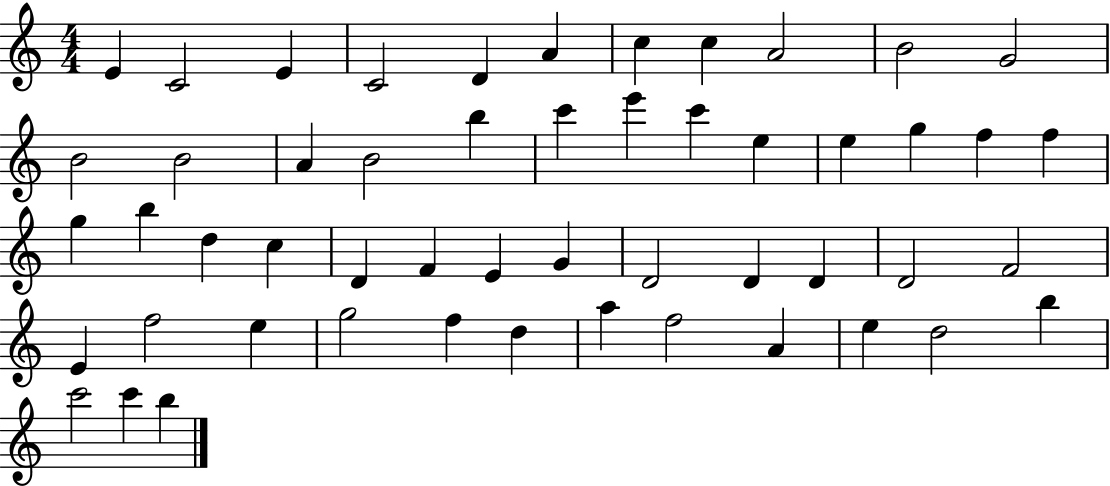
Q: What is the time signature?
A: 4/4